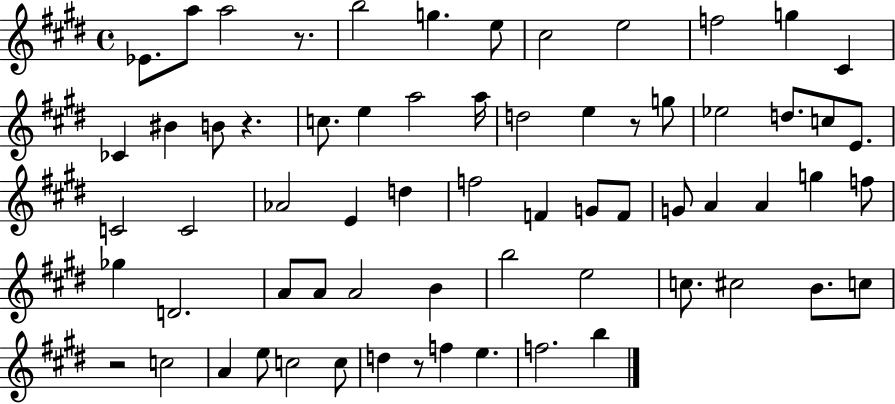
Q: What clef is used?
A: treble